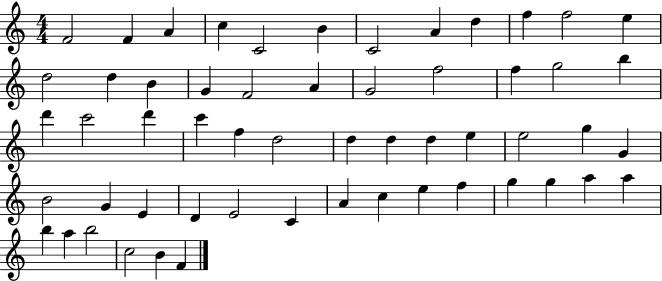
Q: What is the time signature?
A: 4/4